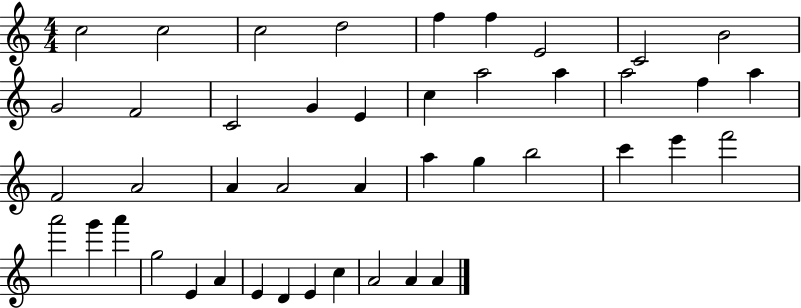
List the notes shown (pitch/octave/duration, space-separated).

C5/h C5/h C5/h D5/h F5/q F5/q E4/h C4/h B4/h G4/h F4/h C4/h G4/q E4/q C5/q A5/h A5/q A5/h F5/q A5/q F4/h A4/h A4/q A4/h A4/q A5/q G5/q B5/h C6/q E6/q F6/h A6/h G6/q A6/q G5/h E4/q A4/q E4/q D4/q E4/q C5/q A4/h A4/q A4/q